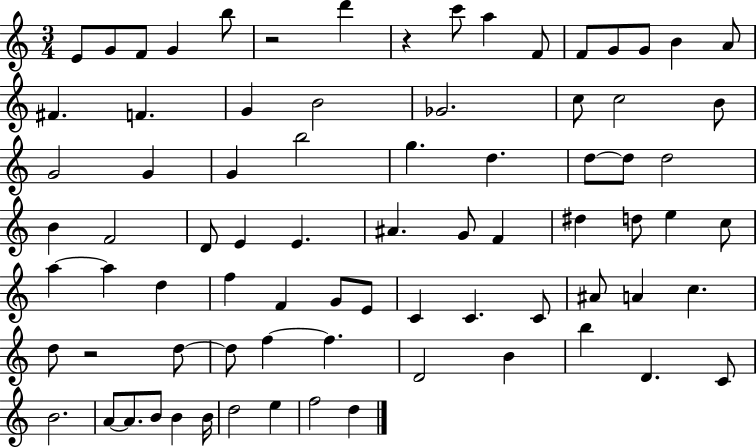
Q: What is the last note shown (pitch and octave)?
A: D5